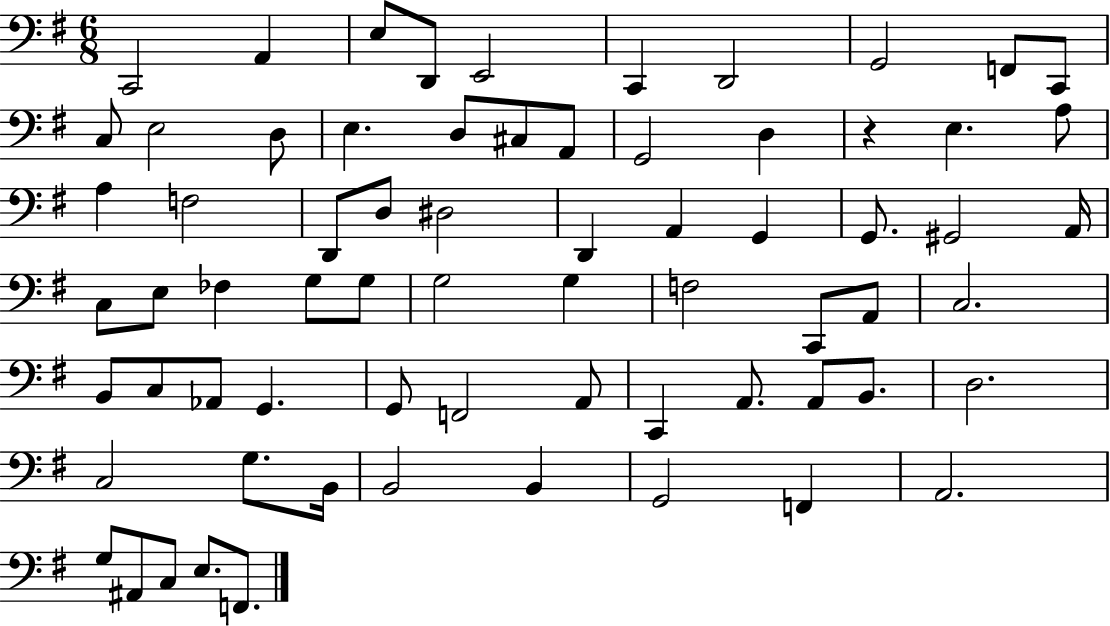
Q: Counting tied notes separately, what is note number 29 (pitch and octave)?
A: G2